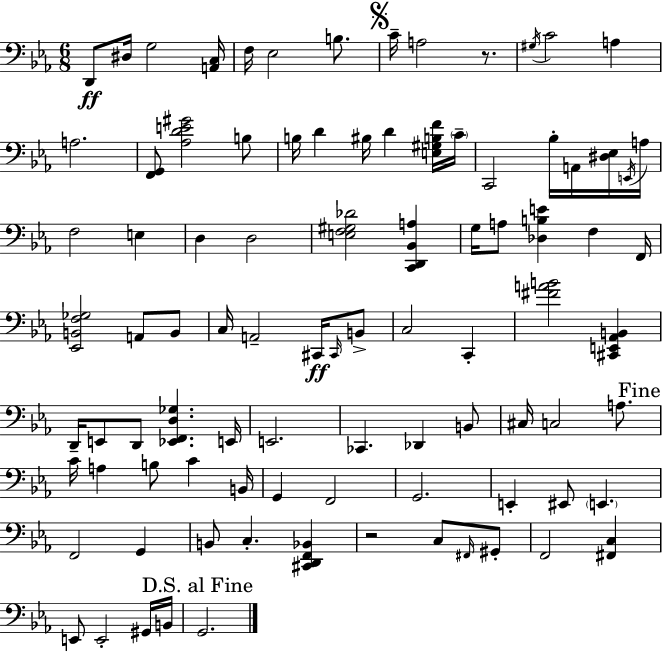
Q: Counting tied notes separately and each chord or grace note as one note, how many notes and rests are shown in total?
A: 91